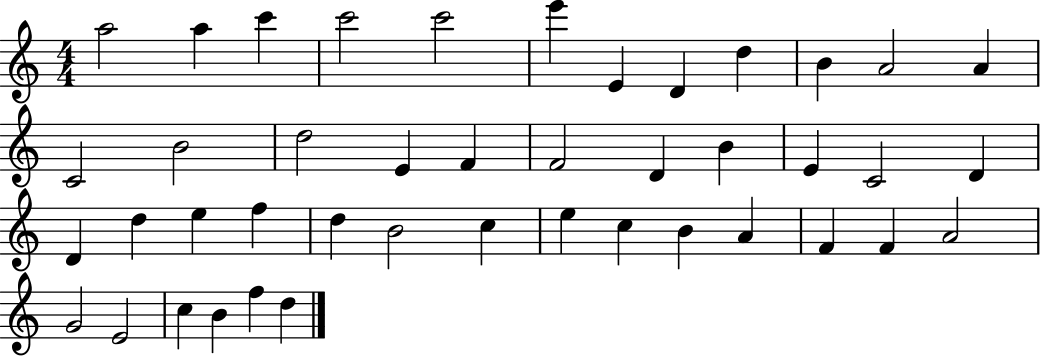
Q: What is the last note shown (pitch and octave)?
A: D5